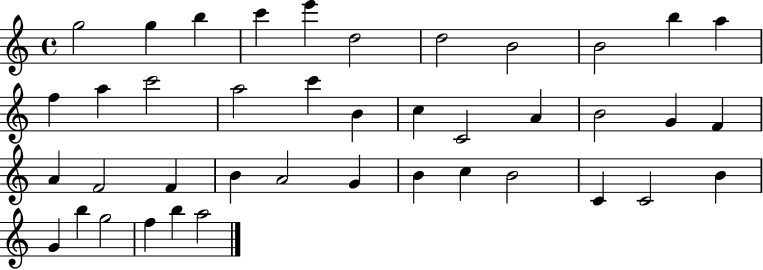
X:1
T:
M:C
L:1/8
K:C
g4 g2 b2 | c'2 e'2 d4 | d4 B4 | B4 b2 a2 |
f2 a2 c'4 | a4 c'2 B2 | c2 C4 A2 | B4 G2 F2 |
A2 F4 F2 | B2 A4 G2 | B2 c2 B4 | C2 C4 B2 |
G2 b2 g4 | f2 b2 a4 |]